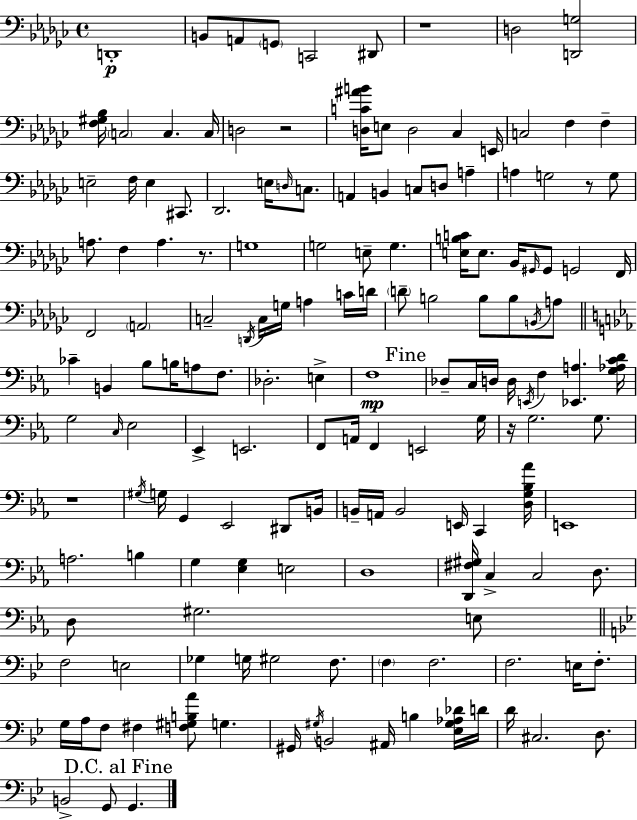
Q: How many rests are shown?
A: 6